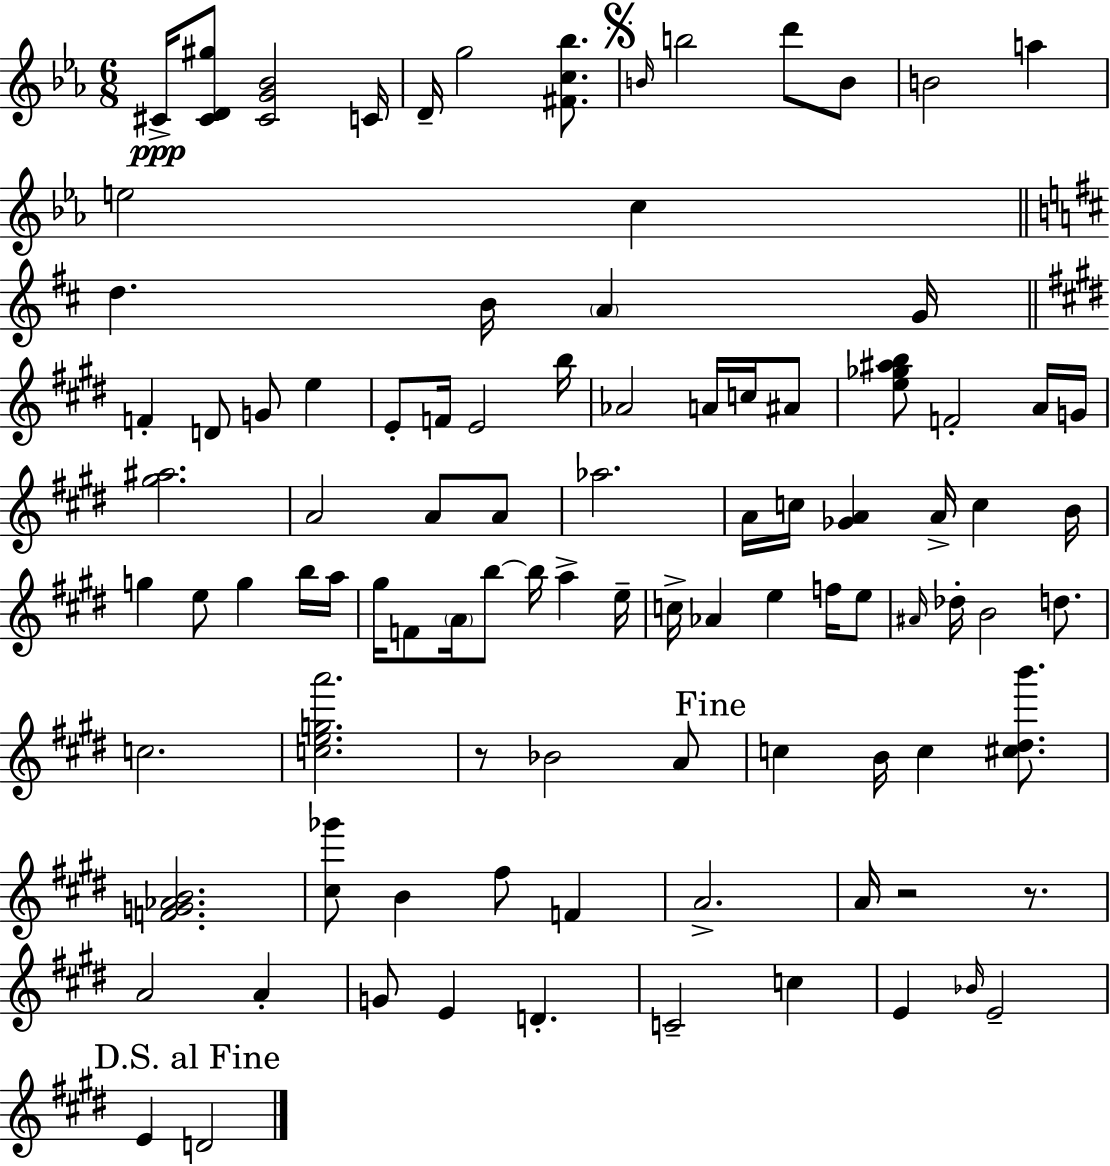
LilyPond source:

{
  \clef treble
  \numericTimeSignature
  \time 6/8
  \key c \minor
  cis'16->\ppp <cis' d' gis''>8 <cis' g' bes'>2 c'16 | d'16-- g''2 <fis' c'' bes''>8. | \mark \markup { \musicglyph "scripts.segno" } \grace { b'16 } b''2 d'''8 b'8 | b'2 a''4 | \break e''2 c''4 | \bar "||" \break \key d \major d''4. b'16 \parenthesize a'4 g'16 | \bar "||" \break \key e \major f'4-. d'8 g'8 e''4 | e'8-. f'16 e'2 b''16 | aes'2 a'16 c''16 ais'8 | <e'' ges'' ais'' b''>8 f'2-. a'16 g'16 | \break <gis'' ais''>2. | a'2 a'8 a'8 | aes''2. | a'16 c''16 <ges' a'>4 a'16-> c''4 b'16 | \break g''4 e''8 g''4 b''16 a''16 | gis''16 f'8 \parenthesize a'16 b''8~ b''16 a''4-> e''16-- | c''16-> aes'4 e''4 f''16 e''8 | \grace { ais'16 } des''16-. b'2 d''8. | \break c''2. | <c'' e'' g'' a'''>2. | r8 bes'2 a'8 | \once \override Score.RehearsalMark.break-visibility = #begin-of-line-invisible \once \override Score.RehearsalMark.self-alignment-X = #RIGHT \mark "Fine" c''4 b'16 c''4 <cis'' dis'' b'''>8. | \break <f' g' aes' b'>2. | <cis'' ges'''>8 b'4 fis''8 f'4 | a'2.-> | a'16 r2 r8. | \break a'2 a'4-. | g'8 e'4 d'4.-. | c'2-- c''4 | e'4 \grace { bes'16 } e'2-- | \break e'4 d'2 | \once \override Score.RehearsalMark.break-visibility = #begin-of-line-invisible \once \override Score.RehearsalMark.self-alignment-X = #RIGHT \mark "D.S. al Fine" \bar "|."
}